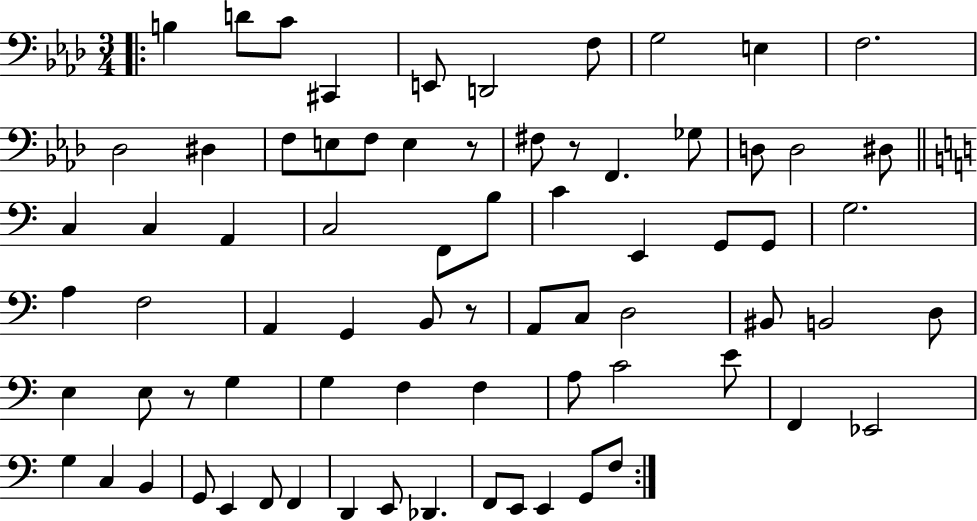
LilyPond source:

{
  \clef bass
  \numericTimeSignature
  \time 3/4
  \key aes \major
  \repeat volta 2 { \bar ".|:" b4 d'8 c'8 cis,4 | e,8 d,2 f8 | g2 e4 | f2. | \break des2 dis4 | f8 e8 f8 e4 r8 | fis8 r8 f,4. ges8 | d8 d2 dis8 | \break \bar "||" \break \key c \major c4 c4 a,4 | c2 f,8 b8 | c'4 e,4 g,8 g,8 | g2. | \break a4 f2 | a,4 g,4 b,8 r8 | a,8 c8 d2 | bis,8 b,2 d8 | \break e4 e8 r8 g4 | g4 f4 f4 | a8 c'2 e'8 | f,4 ees,2 | \break g4 c4 b,4 | g,8 e,4 f,8 f,4 | d,4 e,8 des,4. | f,8 e,8 e,4 g,8 f8 | \break }
}